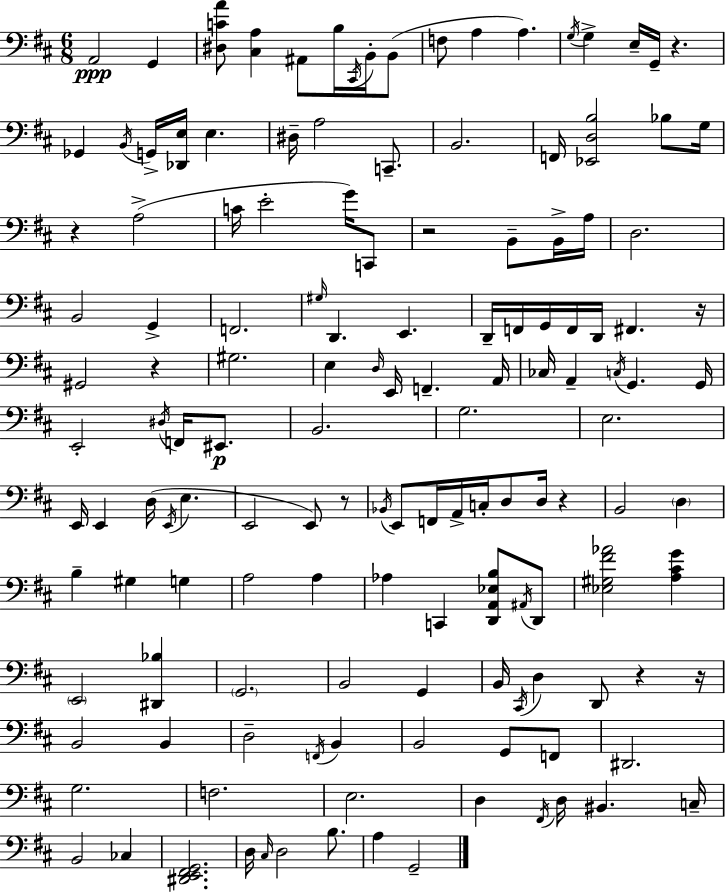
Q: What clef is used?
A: bass